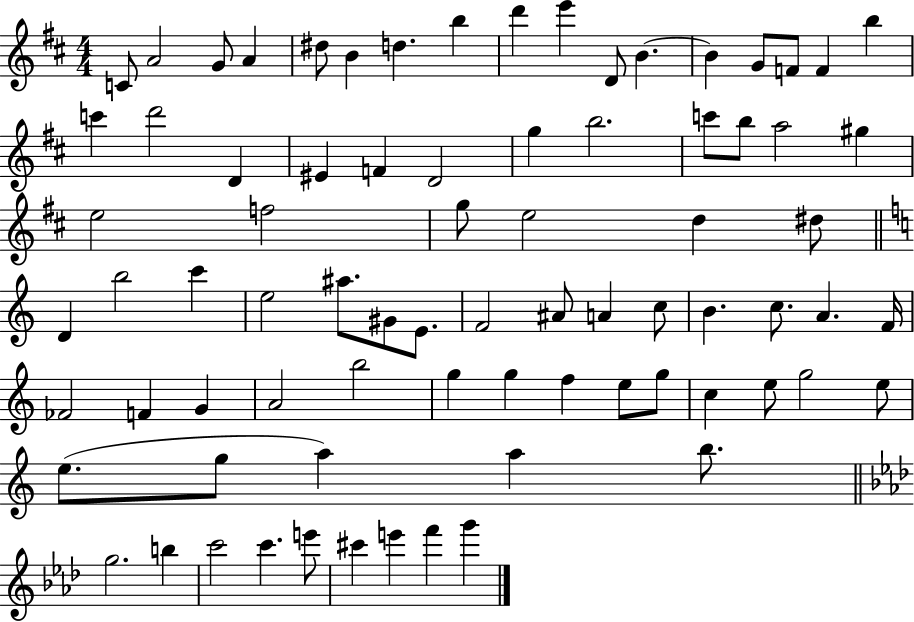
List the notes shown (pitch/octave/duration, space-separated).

C4/e A4/h G4/e A4/q D#5/e B4/q D5/q. B5/q D6/q E6/q D4/e B4/q. B4/q G4/e F4/e F4/q B5/q C6/q D6/h D4/q E#4/q F4/q D4/h G5/q B5/h. C6/e B5/e A5/h G#5/q E5/h F5/h G5/e E5/h D5/q D#5/e D4/q B5/h C6/q E5/h A#5/e. G#4/e E4/e. F4/h A#4/e A4/q C5/e B4/q. C5/e. A4/q. F4/s Fb4/h F4/q G4/q A4/h B5/h G5/q G5/q F5/q E5/e G5/e C5/q E5/e G5/h E5/e E5/e. G5/e A5/q A5/q B5/e. G5/h. B5/q C6/h C6/q. E6/e C#6/q E6/q F6/q G6/q